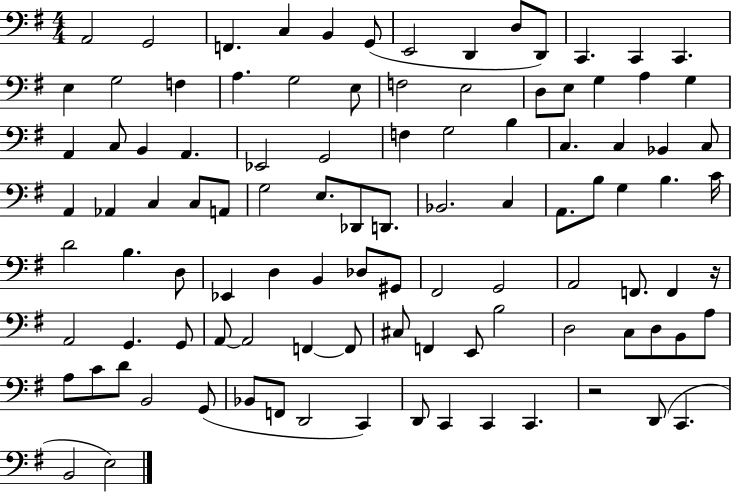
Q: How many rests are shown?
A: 2